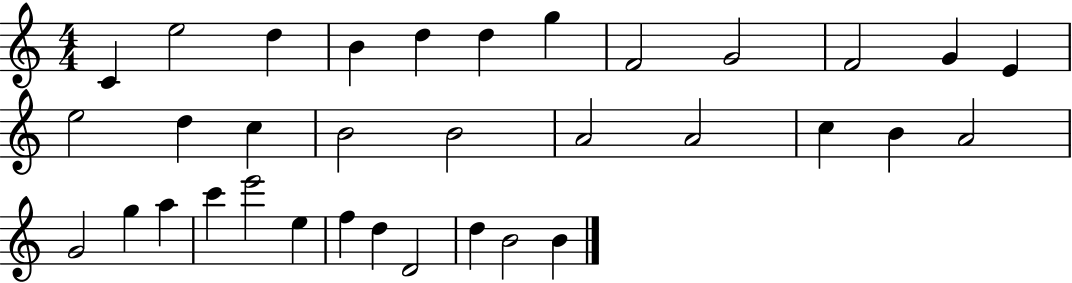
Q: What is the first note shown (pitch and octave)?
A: C4